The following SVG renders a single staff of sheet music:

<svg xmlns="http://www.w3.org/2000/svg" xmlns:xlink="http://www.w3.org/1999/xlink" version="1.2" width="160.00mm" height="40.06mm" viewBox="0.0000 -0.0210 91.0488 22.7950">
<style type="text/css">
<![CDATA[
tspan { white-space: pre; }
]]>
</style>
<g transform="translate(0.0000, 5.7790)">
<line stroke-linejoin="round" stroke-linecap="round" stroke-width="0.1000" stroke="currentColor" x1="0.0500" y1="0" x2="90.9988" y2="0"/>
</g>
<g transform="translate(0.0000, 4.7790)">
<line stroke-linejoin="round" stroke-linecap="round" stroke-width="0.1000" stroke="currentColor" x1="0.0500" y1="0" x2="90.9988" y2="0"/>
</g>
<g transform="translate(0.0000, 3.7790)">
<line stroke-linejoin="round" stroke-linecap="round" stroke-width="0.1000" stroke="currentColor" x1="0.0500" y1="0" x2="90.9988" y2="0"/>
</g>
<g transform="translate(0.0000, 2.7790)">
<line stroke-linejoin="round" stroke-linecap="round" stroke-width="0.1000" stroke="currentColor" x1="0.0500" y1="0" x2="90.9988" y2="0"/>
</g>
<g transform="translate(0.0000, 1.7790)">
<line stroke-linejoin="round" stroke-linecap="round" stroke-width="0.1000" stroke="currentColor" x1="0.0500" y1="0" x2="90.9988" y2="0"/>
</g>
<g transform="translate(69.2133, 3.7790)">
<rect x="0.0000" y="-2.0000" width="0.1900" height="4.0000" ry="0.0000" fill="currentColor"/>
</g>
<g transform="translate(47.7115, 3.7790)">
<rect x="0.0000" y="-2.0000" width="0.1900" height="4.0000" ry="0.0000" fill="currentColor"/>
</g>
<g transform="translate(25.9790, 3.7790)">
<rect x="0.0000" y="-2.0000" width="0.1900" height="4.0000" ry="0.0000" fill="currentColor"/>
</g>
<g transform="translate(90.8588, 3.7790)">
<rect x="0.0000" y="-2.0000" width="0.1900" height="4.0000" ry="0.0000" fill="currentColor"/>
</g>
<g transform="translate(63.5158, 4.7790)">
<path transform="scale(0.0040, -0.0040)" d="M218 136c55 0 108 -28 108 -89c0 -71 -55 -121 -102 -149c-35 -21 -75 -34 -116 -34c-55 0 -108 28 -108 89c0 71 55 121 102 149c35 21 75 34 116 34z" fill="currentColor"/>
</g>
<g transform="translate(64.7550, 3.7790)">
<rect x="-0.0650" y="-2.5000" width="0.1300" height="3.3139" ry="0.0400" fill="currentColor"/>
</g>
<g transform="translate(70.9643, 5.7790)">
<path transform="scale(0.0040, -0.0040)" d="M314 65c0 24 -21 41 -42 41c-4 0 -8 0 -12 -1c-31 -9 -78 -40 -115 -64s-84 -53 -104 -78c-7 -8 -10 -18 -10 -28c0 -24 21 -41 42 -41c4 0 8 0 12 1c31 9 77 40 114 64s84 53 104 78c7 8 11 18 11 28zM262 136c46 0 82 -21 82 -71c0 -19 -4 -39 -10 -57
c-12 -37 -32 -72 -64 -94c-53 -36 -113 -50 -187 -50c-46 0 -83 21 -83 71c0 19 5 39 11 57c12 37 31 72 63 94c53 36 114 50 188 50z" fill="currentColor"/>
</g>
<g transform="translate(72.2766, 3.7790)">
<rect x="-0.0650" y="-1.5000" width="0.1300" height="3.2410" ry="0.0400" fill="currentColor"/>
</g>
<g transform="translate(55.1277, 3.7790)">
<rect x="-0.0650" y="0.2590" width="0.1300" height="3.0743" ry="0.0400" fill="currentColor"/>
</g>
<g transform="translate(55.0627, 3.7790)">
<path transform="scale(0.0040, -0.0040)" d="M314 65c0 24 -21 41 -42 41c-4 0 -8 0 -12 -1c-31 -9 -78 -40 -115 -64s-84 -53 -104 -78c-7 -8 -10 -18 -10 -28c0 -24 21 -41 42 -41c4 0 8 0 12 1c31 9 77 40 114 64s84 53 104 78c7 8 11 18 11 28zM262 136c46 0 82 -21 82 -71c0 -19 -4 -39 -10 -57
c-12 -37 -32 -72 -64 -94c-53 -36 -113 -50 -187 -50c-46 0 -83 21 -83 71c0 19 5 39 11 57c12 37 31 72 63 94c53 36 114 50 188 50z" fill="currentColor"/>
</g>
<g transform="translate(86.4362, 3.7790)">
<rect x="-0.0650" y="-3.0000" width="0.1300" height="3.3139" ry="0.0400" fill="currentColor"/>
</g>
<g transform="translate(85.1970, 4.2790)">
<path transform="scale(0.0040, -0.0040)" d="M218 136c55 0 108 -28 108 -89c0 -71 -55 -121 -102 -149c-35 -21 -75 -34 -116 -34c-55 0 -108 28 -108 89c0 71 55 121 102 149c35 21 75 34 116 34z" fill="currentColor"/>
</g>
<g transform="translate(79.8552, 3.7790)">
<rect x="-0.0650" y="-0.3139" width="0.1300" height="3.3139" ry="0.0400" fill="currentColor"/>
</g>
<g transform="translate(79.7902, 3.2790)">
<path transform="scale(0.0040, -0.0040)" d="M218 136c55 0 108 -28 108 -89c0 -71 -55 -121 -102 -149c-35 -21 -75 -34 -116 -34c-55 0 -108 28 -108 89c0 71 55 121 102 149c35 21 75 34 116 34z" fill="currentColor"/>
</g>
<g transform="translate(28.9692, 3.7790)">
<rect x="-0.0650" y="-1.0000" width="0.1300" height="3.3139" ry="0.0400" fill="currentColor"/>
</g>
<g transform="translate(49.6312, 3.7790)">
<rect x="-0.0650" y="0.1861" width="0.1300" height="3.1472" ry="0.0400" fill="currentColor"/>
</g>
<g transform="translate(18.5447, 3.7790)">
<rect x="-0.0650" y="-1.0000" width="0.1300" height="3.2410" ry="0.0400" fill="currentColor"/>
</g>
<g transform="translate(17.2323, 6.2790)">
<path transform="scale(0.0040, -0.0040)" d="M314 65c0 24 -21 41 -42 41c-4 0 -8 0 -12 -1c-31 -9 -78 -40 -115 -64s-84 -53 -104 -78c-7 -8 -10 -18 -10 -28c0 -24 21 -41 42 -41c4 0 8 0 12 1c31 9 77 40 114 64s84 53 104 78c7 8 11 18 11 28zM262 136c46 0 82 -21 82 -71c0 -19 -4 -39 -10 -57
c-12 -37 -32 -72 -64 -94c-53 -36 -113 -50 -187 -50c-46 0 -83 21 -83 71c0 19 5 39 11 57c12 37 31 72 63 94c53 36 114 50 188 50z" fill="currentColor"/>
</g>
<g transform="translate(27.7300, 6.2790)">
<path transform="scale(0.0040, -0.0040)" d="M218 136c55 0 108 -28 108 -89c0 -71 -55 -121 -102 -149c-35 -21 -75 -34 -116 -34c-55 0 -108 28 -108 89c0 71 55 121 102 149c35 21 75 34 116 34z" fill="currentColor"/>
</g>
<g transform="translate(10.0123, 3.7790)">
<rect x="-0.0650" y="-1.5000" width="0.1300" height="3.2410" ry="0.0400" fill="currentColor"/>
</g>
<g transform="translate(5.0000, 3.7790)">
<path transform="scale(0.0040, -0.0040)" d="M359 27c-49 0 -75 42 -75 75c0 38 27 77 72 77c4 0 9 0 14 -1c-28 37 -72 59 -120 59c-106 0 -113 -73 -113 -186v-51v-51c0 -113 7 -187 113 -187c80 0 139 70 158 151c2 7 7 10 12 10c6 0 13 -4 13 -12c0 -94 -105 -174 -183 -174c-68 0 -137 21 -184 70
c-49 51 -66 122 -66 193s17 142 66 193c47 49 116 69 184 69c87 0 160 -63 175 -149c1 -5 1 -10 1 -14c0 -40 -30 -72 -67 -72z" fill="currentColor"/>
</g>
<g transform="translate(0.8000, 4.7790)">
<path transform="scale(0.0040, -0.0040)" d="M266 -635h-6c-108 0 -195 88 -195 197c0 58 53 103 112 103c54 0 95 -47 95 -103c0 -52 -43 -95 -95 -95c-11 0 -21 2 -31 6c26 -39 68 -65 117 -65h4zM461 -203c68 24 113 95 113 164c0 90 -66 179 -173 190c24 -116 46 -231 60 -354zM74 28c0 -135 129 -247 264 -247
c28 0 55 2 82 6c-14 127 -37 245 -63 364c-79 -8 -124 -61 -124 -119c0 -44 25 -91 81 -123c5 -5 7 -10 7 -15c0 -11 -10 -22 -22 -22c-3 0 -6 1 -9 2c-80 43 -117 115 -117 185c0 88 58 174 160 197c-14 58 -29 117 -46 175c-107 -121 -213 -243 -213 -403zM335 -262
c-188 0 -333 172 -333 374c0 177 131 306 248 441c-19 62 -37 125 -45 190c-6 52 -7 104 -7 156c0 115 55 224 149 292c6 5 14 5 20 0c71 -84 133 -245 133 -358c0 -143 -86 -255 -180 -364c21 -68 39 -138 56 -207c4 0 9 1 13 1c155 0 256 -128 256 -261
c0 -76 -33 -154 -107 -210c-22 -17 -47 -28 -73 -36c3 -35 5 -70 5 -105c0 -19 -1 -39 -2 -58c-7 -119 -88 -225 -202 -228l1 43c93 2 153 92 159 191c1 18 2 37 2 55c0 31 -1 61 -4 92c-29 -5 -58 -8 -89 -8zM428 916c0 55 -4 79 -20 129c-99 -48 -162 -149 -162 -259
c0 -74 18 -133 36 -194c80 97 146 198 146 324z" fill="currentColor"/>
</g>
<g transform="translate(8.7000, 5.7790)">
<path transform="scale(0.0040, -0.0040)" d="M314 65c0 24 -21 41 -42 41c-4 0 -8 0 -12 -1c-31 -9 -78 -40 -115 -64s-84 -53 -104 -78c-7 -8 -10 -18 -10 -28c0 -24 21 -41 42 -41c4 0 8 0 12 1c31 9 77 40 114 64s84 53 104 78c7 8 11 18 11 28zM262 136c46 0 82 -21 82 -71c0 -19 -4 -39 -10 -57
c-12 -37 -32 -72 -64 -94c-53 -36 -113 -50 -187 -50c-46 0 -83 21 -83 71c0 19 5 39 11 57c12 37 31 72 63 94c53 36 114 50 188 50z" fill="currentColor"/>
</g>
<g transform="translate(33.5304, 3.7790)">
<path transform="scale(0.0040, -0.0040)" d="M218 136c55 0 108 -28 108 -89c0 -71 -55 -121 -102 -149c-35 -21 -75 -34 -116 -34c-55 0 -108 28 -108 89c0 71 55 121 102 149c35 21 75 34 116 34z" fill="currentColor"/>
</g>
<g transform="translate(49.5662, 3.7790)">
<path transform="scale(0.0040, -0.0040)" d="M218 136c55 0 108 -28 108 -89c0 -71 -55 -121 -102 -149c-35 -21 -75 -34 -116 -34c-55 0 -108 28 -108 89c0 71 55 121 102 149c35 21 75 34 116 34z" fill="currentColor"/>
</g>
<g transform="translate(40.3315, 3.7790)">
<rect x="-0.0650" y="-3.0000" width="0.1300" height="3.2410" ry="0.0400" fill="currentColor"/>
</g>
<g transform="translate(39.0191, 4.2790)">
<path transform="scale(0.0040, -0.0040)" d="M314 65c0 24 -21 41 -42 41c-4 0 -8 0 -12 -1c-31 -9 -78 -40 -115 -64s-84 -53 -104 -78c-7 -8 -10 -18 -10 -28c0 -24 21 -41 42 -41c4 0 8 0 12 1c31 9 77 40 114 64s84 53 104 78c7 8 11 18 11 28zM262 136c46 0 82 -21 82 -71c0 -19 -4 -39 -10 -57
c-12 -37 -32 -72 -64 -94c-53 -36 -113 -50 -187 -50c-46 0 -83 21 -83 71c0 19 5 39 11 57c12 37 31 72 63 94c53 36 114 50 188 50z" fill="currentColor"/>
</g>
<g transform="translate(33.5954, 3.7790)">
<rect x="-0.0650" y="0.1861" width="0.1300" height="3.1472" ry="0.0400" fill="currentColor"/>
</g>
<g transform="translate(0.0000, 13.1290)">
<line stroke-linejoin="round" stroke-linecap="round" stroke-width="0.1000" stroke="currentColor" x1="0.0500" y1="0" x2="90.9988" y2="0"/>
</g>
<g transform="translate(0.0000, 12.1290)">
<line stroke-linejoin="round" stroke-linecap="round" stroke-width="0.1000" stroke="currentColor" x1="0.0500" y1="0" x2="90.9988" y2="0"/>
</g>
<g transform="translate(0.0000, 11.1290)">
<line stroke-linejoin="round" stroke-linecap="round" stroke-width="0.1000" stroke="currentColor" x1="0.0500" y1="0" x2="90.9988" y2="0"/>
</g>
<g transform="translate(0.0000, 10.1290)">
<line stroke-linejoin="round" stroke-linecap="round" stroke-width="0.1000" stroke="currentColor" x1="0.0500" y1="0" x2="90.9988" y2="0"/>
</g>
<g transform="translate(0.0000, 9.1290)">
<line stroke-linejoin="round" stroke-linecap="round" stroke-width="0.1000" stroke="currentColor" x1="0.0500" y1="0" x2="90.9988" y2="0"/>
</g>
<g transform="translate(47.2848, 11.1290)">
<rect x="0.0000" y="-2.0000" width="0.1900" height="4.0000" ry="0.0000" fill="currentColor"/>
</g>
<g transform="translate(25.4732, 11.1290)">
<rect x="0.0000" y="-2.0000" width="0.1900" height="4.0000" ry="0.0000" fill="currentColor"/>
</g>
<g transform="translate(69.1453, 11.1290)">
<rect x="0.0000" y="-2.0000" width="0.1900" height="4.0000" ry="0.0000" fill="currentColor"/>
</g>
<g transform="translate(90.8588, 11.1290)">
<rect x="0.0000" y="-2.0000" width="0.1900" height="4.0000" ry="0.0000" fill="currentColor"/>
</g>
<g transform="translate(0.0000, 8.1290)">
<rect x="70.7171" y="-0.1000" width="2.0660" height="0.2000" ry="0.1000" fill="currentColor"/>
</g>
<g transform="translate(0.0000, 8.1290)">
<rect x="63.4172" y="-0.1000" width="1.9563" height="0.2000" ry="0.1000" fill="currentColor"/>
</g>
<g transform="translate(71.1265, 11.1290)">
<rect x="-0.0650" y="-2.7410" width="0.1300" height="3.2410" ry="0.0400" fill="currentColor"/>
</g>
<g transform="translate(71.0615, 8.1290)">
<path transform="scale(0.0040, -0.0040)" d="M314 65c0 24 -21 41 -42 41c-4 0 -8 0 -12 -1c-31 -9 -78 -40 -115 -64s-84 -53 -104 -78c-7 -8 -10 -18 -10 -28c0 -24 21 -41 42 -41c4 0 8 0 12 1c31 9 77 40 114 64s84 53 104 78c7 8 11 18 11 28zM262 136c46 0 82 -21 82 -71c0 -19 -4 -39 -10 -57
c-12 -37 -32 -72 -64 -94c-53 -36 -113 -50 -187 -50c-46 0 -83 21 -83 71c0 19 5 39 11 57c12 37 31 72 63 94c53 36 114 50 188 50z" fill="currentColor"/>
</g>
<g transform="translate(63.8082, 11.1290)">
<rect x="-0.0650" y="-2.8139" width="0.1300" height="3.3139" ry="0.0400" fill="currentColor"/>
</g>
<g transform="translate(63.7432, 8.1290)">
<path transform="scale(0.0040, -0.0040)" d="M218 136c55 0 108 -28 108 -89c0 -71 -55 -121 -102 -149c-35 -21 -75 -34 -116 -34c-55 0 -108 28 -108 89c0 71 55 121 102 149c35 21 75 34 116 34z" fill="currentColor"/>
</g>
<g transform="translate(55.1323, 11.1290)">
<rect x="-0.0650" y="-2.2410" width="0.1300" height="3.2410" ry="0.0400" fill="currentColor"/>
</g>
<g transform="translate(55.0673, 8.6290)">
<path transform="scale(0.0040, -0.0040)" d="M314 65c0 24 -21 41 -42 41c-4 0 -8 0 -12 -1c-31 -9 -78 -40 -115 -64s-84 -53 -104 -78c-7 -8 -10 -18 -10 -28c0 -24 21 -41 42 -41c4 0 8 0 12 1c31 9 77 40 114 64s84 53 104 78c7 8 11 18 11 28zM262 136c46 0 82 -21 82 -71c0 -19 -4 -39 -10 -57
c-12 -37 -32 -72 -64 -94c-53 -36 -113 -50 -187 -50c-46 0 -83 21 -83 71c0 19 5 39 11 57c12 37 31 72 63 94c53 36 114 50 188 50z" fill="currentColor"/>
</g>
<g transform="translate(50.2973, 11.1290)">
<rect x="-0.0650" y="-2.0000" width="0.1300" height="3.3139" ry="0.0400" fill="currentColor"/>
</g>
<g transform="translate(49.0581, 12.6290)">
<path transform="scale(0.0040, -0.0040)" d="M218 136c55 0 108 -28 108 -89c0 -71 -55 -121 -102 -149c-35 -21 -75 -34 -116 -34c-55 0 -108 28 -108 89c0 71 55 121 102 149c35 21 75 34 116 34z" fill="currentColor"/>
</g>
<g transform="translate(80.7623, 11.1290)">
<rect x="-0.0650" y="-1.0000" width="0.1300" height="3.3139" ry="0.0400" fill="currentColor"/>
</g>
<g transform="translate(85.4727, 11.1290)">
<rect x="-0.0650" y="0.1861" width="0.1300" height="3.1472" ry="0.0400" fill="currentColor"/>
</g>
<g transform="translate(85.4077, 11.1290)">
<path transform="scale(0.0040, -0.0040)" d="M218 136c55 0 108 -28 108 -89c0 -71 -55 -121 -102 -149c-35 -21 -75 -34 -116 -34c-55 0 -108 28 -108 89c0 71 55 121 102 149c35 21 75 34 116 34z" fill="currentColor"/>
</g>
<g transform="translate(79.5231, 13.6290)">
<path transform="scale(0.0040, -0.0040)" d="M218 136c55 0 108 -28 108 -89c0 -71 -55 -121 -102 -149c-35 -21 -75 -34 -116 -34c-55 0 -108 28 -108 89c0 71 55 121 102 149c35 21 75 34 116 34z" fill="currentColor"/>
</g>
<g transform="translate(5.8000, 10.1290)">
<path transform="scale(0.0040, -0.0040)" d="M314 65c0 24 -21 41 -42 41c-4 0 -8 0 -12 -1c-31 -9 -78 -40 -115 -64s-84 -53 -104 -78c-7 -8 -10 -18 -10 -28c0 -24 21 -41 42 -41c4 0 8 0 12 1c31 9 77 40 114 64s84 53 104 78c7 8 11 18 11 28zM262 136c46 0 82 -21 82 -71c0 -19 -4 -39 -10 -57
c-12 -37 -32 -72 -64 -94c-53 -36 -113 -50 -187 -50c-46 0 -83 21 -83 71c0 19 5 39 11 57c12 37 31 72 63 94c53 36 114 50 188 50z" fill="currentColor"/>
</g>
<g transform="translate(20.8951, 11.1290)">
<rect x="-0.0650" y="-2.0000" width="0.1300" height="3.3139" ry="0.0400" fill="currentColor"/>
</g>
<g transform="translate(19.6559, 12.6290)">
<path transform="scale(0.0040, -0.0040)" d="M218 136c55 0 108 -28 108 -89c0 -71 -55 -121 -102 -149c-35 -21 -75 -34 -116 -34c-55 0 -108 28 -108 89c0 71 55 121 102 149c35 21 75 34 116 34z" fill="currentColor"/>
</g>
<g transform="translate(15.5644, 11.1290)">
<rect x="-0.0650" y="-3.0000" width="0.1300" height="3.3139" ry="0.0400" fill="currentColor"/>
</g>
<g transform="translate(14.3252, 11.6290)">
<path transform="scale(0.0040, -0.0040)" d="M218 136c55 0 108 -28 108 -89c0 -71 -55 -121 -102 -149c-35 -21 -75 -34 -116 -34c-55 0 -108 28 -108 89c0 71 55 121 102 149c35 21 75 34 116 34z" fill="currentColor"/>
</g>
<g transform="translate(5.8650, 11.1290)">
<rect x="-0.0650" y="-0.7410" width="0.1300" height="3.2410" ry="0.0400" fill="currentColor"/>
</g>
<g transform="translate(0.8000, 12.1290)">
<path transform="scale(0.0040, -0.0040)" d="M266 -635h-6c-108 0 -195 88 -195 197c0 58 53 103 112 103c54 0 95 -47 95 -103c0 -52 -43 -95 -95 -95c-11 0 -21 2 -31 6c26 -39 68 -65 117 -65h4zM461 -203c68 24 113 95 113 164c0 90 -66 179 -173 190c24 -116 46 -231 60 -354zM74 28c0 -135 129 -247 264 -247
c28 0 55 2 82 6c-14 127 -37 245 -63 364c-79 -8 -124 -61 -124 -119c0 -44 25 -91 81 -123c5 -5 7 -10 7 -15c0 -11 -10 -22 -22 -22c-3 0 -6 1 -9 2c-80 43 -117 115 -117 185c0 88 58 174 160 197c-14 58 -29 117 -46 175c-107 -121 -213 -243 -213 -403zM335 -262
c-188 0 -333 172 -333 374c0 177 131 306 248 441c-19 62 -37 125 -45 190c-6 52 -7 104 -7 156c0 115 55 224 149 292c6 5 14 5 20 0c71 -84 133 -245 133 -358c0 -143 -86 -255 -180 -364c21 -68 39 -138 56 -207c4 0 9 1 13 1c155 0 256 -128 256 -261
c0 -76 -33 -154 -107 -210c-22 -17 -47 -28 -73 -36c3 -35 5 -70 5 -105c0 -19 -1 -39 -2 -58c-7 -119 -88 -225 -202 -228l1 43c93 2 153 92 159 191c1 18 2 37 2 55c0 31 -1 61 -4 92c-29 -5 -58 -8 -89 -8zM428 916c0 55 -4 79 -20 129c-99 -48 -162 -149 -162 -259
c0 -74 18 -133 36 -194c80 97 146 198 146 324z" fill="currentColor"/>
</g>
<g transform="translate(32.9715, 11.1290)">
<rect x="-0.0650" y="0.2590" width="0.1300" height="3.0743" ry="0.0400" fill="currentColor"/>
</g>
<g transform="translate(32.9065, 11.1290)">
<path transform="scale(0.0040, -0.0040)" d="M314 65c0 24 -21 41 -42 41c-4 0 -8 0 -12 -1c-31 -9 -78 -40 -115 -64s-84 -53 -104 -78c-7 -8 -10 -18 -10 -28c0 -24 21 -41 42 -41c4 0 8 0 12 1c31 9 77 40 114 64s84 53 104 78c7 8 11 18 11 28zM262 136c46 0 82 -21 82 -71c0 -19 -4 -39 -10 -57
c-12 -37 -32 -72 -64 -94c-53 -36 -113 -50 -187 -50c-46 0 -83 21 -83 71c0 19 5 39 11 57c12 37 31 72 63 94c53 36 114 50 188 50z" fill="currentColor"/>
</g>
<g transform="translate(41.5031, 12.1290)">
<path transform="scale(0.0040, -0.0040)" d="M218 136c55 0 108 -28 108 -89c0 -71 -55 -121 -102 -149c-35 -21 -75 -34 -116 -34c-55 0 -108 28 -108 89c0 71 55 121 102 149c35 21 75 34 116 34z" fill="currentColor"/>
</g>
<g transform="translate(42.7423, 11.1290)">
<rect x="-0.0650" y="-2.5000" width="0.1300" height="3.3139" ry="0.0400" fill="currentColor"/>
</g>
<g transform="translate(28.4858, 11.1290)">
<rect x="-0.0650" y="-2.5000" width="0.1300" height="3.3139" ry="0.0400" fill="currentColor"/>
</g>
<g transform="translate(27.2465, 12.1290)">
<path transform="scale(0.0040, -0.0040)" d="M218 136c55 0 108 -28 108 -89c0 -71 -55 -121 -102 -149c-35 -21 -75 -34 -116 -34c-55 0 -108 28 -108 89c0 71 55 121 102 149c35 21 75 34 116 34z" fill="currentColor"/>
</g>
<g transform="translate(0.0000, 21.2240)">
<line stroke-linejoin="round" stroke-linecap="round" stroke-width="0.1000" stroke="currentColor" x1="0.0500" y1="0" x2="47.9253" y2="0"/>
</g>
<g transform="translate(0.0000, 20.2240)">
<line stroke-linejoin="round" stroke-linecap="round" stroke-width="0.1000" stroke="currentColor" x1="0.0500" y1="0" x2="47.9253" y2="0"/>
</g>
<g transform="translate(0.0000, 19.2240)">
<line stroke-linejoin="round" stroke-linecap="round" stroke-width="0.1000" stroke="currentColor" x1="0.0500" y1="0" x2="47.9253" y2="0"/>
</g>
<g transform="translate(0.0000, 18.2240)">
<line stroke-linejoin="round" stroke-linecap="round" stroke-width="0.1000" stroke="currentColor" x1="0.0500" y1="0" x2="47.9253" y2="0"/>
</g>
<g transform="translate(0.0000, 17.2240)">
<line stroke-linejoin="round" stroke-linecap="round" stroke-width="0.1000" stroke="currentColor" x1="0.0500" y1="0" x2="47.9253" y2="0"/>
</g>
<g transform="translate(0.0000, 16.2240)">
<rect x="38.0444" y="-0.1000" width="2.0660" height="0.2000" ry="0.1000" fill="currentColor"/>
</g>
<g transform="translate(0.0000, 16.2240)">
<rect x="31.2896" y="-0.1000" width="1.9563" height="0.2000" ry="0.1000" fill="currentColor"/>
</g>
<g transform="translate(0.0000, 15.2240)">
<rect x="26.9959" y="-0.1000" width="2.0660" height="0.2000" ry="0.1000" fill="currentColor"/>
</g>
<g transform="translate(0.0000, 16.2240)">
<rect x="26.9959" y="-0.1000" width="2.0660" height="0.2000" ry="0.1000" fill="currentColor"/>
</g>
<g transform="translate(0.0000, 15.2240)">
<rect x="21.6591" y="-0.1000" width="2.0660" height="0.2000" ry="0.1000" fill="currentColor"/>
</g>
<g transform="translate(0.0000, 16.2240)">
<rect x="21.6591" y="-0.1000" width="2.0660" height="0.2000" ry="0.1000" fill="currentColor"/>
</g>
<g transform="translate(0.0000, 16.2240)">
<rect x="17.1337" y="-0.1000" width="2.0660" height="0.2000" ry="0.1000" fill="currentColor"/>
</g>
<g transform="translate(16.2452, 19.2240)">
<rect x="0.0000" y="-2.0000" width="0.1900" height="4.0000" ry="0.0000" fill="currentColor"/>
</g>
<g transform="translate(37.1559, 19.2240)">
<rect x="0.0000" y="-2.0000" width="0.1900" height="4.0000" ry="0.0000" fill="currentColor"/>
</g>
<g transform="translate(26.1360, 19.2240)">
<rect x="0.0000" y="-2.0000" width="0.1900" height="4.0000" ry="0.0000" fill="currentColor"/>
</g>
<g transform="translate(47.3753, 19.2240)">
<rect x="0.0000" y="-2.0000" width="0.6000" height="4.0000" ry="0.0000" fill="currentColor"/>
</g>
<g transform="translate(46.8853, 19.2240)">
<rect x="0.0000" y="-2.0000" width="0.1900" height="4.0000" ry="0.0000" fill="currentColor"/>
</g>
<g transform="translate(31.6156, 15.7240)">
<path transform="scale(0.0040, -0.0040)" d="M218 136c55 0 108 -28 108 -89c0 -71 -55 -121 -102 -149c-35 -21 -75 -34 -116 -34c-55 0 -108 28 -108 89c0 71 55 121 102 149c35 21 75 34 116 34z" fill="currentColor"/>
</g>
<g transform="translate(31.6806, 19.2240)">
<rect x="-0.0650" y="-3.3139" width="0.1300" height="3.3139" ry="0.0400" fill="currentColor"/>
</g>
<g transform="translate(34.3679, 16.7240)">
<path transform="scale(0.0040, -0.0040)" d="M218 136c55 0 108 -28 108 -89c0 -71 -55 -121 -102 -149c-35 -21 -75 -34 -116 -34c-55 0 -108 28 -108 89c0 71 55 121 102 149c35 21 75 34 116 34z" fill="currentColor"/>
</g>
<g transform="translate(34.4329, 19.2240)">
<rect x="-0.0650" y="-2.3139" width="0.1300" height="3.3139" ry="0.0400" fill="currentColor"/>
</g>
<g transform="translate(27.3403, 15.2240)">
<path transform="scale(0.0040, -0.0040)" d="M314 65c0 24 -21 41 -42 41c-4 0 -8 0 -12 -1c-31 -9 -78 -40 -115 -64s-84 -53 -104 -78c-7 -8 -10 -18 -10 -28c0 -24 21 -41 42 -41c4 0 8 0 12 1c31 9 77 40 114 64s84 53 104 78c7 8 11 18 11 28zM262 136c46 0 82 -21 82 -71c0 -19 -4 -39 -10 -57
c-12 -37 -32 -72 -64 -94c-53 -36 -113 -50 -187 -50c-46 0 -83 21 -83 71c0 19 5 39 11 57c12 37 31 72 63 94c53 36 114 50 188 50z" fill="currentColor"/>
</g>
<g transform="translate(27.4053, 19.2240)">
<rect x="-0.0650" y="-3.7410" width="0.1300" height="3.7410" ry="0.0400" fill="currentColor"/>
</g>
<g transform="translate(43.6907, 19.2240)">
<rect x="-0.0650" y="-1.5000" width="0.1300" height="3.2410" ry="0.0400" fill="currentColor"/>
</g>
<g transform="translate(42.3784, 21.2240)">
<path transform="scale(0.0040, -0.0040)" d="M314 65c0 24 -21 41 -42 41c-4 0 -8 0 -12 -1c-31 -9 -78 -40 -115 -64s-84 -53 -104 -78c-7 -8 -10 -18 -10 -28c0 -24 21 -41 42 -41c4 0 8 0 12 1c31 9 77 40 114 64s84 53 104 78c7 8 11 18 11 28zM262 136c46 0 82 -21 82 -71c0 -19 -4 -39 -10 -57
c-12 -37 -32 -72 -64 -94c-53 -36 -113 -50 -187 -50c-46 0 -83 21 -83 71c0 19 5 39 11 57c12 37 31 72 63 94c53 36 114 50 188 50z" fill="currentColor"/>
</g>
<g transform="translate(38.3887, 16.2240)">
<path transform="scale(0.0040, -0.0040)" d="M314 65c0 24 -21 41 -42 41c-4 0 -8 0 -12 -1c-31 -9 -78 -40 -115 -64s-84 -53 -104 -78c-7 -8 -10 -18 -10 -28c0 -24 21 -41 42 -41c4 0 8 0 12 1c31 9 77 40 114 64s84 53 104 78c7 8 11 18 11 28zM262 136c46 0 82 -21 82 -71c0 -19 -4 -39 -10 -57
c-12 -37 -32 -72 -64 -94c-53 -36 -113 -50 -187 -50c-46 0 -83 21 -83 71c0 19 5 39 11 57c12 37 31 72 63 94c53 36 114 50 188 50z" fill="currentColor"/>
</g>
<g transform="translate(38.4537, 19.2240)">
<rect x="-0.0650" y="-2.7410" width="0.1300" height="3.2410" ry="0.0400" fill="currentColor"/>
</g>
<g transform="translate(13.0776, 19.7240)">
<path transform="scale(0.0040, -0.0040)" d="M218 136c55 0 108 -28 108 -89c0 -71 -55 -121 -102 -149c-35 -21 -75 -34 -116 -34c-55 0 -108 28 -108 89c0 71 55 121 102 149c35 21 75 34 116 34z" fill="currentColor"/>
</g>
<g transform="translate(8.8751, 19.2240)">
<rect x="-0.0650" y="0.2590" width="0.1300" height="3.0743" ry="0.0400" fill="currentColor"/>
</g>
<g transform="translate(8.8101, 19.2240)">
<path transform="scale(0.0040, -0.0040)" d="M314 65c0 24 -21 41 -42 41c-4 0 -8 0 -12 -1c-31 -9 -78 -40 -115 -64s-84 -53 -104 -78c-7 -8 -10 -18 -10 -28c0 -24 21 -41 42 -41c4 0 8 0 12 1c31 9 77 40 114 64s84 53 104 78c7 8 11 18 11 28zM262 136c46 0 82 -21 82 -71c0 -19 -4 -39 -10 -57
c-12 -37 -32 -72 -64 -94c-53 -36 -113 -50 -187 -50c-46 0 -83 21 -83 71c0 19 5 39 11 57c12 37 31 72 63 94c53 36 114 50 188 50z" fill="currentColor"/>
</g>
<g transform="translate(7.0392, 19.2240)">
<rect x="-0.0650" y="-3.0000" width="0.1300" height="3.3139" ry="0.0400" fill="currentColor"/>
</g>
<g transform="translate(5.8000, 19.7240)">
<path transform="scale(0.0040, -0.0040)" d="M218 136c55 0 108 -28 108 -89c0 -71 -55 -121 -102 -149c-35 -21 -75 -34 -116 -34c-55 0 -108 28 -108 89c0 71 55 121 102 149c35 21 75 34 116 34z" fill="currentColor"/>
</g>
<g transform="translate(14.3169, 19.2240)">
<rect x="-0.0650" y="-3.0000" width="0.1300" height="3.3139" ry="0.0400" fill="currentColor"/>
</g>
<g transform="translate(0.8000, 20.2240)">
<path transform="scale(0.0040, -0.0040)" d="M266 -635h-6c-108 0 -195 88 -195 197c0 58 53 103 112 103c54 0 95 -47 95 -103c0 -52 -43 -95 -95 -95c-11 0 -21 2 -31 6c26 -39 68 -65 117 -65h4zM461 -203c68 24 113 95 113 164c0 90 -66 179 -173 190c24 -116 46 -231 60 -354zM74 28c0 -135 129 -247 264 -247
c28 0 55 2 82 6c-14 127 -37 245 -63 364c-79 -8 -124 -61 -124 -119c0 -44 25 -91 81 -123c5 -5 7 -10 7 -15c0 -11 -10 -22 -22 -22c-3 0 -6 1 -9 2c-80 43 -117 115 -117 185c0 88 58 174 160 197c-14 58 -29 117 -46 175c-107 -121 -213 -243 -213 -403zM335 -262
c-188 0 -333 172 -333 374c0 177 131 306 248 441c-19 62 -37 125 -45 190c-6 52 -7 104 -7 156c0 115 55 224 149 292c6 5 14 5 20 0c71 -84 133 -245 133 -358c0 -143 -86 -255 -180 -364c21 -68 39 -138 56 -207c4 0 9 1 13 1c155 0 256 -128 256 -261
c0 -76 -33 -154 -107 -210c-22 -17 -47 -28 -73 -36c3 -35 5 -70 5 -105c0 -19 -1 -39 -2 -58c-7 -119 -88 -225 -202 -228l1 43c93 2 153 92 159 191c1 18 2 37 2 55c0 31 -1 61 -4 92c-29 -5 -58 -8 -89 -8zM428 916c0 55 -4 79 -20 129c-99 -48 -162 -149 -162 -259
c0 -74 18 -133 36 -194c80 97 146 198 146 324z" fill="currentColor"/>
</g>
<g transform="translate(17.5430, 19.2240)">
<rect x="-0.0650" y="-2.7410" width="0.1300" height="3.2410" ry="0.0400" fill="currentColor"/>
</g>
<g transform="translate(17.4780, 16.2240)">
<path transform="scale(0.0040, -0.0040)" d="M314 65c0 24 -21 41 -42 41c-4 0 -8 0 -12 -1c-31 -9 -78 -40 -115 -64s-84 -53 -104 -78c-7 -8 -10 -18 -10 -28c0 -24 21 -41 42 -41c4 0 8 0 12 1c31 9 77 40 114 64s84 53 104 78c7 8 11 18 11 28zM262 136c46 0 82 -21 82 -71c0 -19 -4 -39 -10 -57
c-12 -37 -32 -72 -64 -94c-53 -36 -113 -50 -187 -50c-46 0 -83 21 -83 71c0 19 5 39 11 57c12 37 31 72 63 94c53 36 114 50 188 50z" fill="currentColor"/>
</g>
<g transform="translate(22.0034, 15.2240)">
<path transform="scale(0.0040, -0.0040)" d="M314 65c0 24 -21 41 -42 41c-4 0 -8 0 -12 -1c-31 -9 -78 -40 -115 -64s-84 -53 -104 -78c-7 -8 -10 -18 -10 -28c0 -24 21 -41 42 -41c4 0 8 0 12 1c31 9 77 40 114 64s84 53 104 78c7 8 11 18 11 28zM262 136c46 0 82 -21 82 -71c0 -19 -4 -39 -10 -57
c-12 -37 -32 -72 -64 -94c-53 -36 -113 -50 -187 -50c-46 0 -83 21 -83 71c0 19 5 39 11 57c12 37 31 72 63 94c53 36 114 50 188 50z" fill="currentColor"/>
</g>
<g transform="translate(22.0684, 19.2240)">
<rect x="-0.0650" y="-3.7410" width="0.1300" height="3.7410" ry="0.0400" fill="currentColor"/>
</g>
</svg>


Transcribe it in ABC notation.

X:1
T:
M:C
L:1/8
K:C
E4 D4 | D2 B2 A4 | B2 B4 G2 | E4 c2 A2 |
d4 A2 F2 | G2 B4 G2 | F2 g4 a2 | a4 D2 B2 |
A2 B4 A2 | a4 c'4 | c'4 b2 g2 | a4 E4 |]